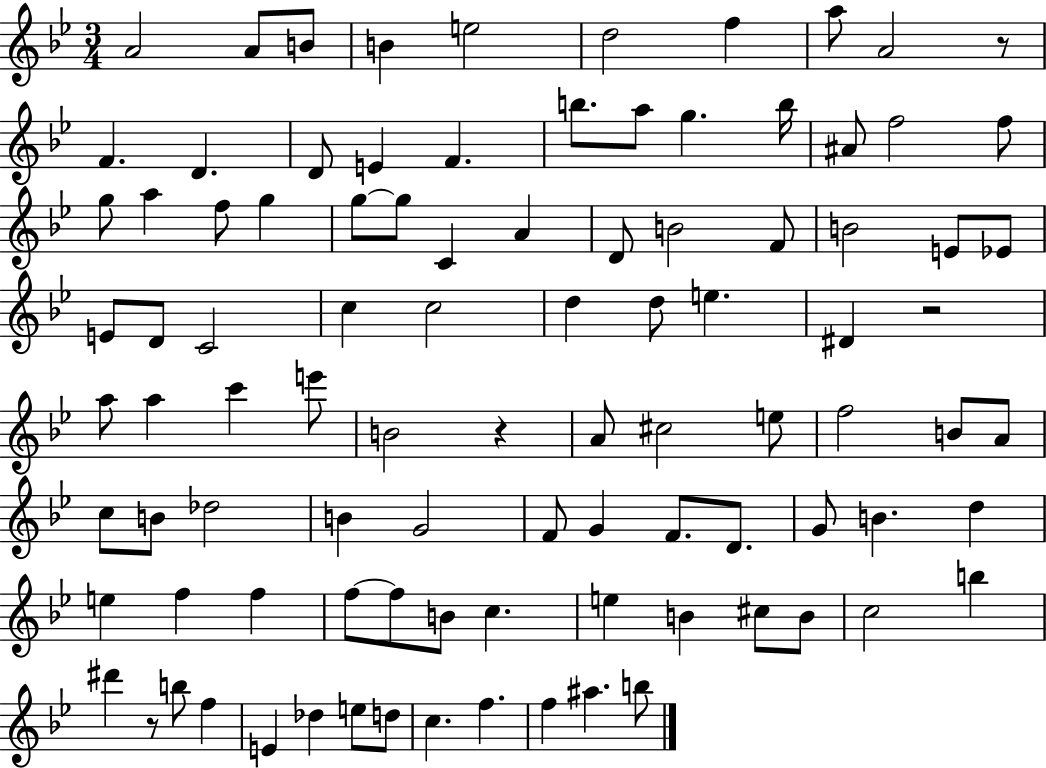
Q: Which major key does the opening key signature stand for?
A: Bb major